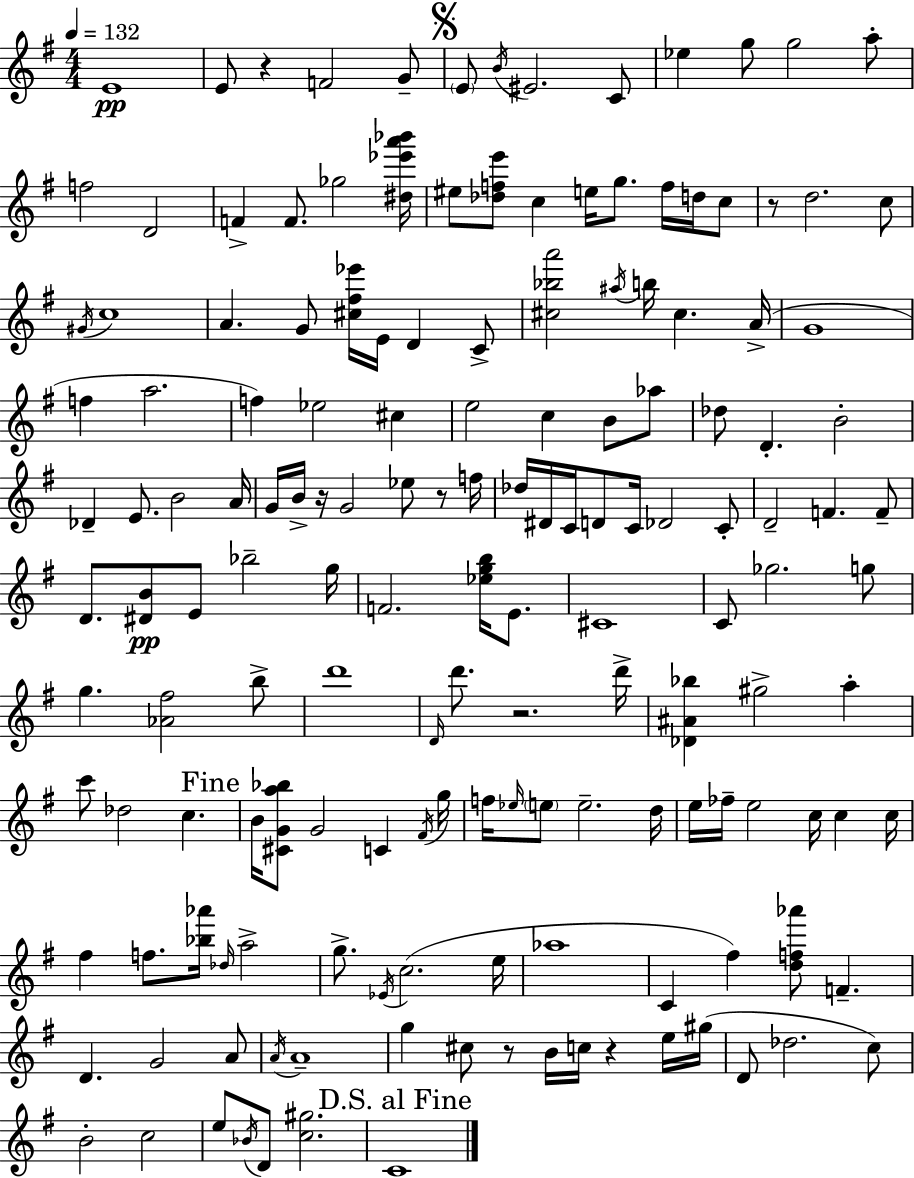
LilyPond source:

{
  \clef treble
  \numericTimeSignature
  \time 4/4
  \key g \major
  \tempo 4 = 132
  e'1\pp | e'8 r4 f'2 g'8-- | \mark \markup { \musicglyph "scripts.segno" } \parenthesize e'8 \acciaccatura { b'16 } eis'2. c'8 | ees''4 g''8 g''2 a''8-. | \break f''2 d'2 | f'4-> f'8. ges''2 <dis'' ees''' a''' bes'''>16 | eis''8 <des'' f'' e'''>8 c''4 e''16 g''8. f''16 d''16 c''8 | r8 d''2. c''8 | \break \acciaccatura { gis'16 } c''1 | a'4. g'8 <cis'' fis'' ees'''>16 e'16 d'4 c'8-> | <cis'' bes'' a'''>2 \acciaccatura { ais''16 } b''16 cis''4. a'16->( | g'1 | \break f''4 a''2. | f''4) ees''2 cis''4 | e''2 c''4 b'8 aes''8 | des''8 d'4.-. b'2-. | \break des'4-- e'8. b'2 a'16 | g'16 b'16-> r16 g'2 ees''8 r8 f''16 | des''16 dis'16 c'16 d'8 c'16 des'2 c'8-. | d'2-- f'4. f'8-- | \break d'8. <dis' b'>8\pp e'8 bes''2-- g''16 | f'2. <ees'' g'' b''>16 e'8. | cis'1 | c'8 ges''2. g''8 | \break g''4. <aes' fis''>2 b''8-> | d'''1 | \grace { d'16 } d'''8. r2. d'''16-> | <des' ais' bes''>4 gis''2-> a''4-. | \break c'''8 des''2 c''4. | \once \override Score.RehearsalMark.break-visibility = #begin-of-line-invisible \once \override Score.RehearsalMark.self-alignment-X = #RIGHT \mark "Fine" b'16 <cis' g' a'' bes''>8 g'2 c'4 \acciaccatura { fis'16 } g''16 | f''16 \grace { ees''16 } \parenthesize e''8 e''2.-- d''16 | e''16 fes''16-- e''2 c''16 c''4 c''16 | \break fis''4 f''8. <bes'' aes'''>16 \grace { des''16 } a''2-> | g''8.-> \acciaccatura { ees'16 } c''2.( e''16 | aes''1 | c'4 fis''4) <d'' f'' aes'''>8 f'4.-- | \break d'4. g'2 a'8 | \acciaccatura { a'16 } a'1-- | g''4 cis''8 r8 b'16 c''16 r4 e''16 gis''16( | d'8 des''2. c''8) | \break b'2-. c''2 | e''8 \acciaccatura { bes'16 } d'8 <c'' gis''>2. | c'1 | \once \override Score.RehearsalMark.break-visibility = #begin-of-line-invisible \once \override Score.RehearsalMark.self-alignment-X = #RIGHT \mark "D.S. al Fine" \bar "|."
}